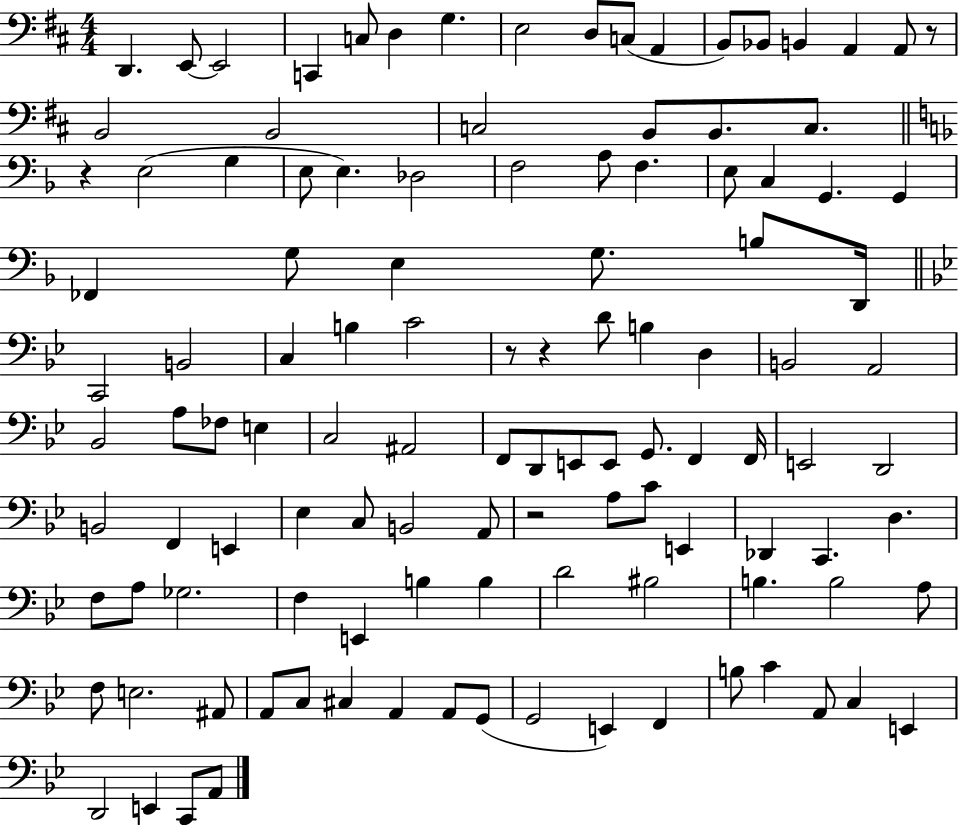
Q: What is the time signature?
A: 4/4